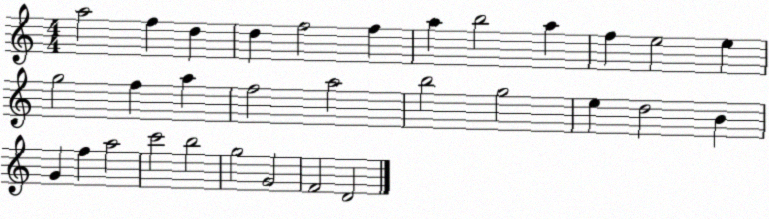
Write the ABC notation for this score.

X:1
T:
M:4/4
L:1/8
K:C
a4 f2 d2 | d2 f4 f2 | a2 b4 a2 | f2 e4 e2 |
g4 f2 a2 | f4 a4 | b4 g4 | e2 d4 B2 |
G2 f2 a4 | c'4 b4 | g4 G4 | F4 D4 |]